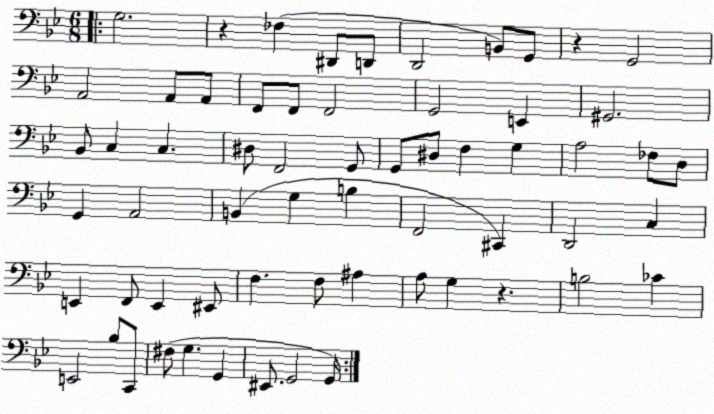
X:1
T:
M:6/8
L:1/8
K:Bb clef=bass
|: G,6 | z2 (_F,2 ^D,, =D,, | D,,4 =B,,) G,, | z2 G,,4 |
A,,4 A,, A,, | F,, F,, F,,4 | G,,4 =E,,2 | ^G,,6 |
B,, C,2 C,3 | ^D, F,,4 G,, | G,, ^D, F,2 G,2 | A,4 _F, D, |
G,,2 A,,4 | (=B,,2 G,2 =B,2 | F,,4 ^C,,2) | D,,4 C,2 |
=E,,2 F,, =E,,2 ^E,, | F,3 F, ^A,2 | A, G,2 z3 | =B,4 _C2 |
=E,,4 B, C,, | (^F, G,3 G,,2 | ^E,,3/2 G,,4 G,,/2) :|